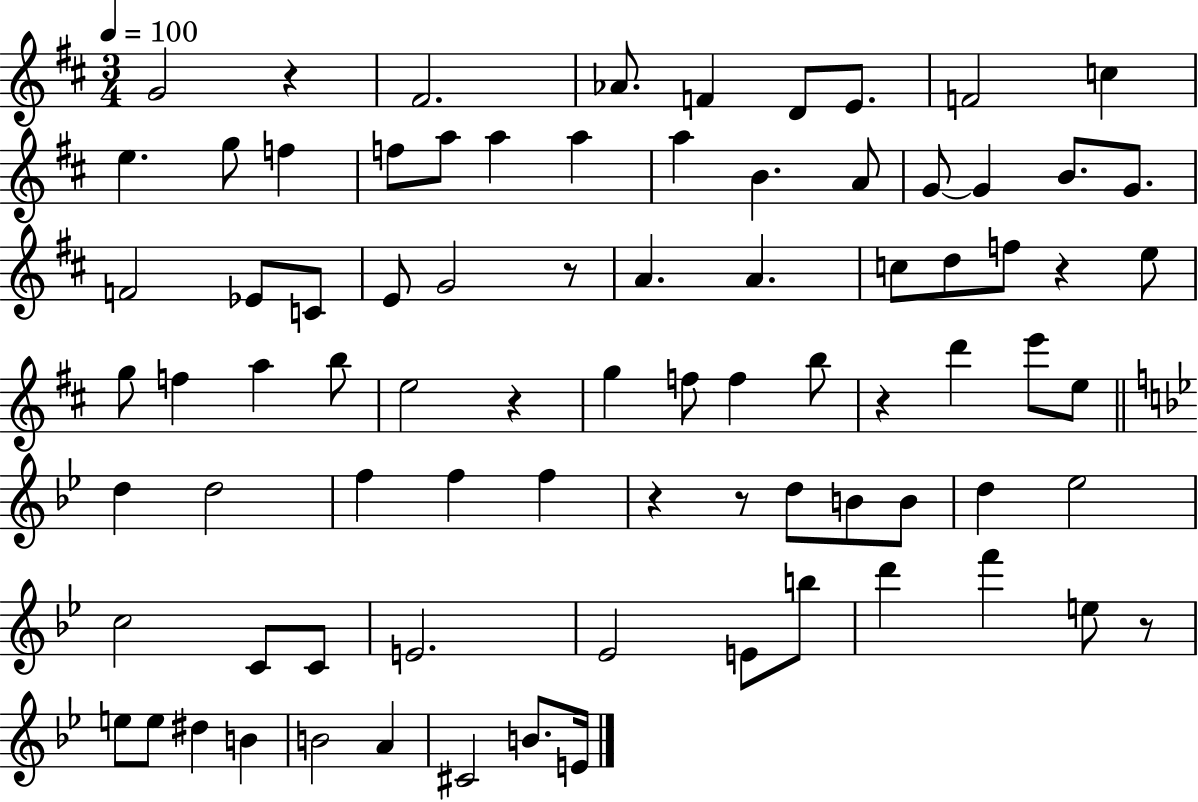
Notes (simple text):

G4/h R/q F#4/h. Ab4/e. F4/q D4/e E4/e. F4/h C5/q E5/q. G5/e F5/q F5/e A5/e A5/q A5/q A5/q B4/q. A4/e G4/e G4/q B4/e. G4/e. F4/h Eb4/e C4/e E4/e G4/h R/e A4/q. A4/q. C5/e D5/e F5/e R/q E5/e G5/e F5/q A5/q B5/e E5/h R/q G5/q F5/e F5/q B5/e R/q D6/q E6/e E5/e D5/q D5/h F5/q F5/q F5/q R/q R/e D5/e B4/e B4/e D5/q Eb5/h C5/h C4/e C4/e E4/h. Eb4/h E4/e B5/e D6/q F6/q E5/e R/e E5/e E5/e D#5/q B4/q B4/h A4/q C#4/h B4/e. E4/s